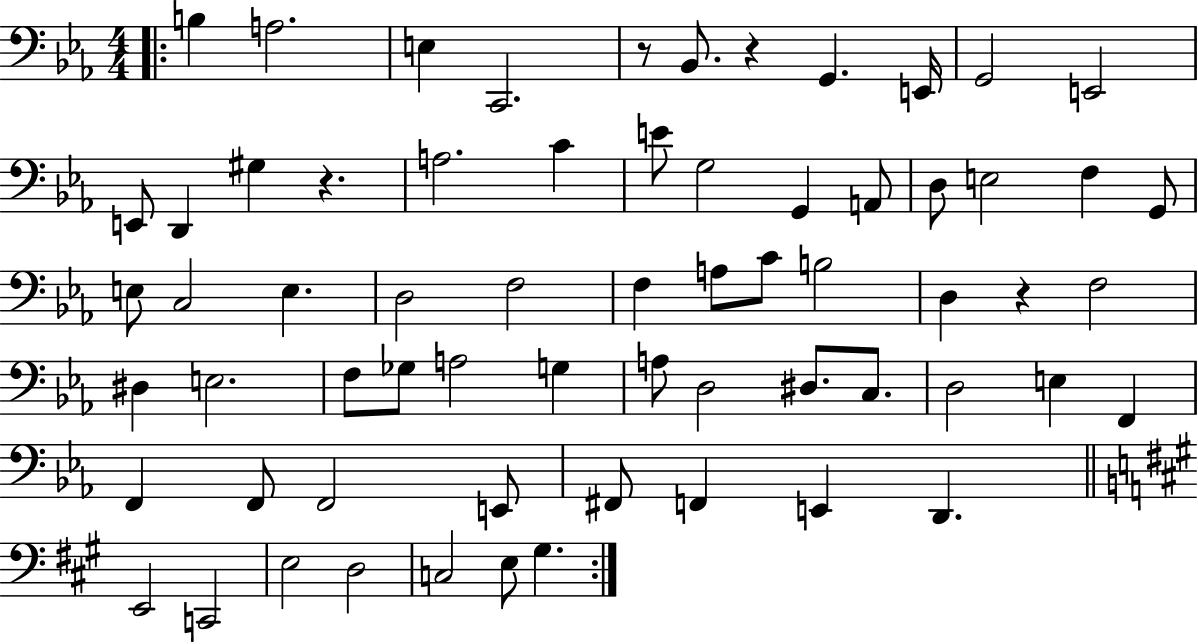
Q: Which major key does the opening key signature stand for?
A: Eb major